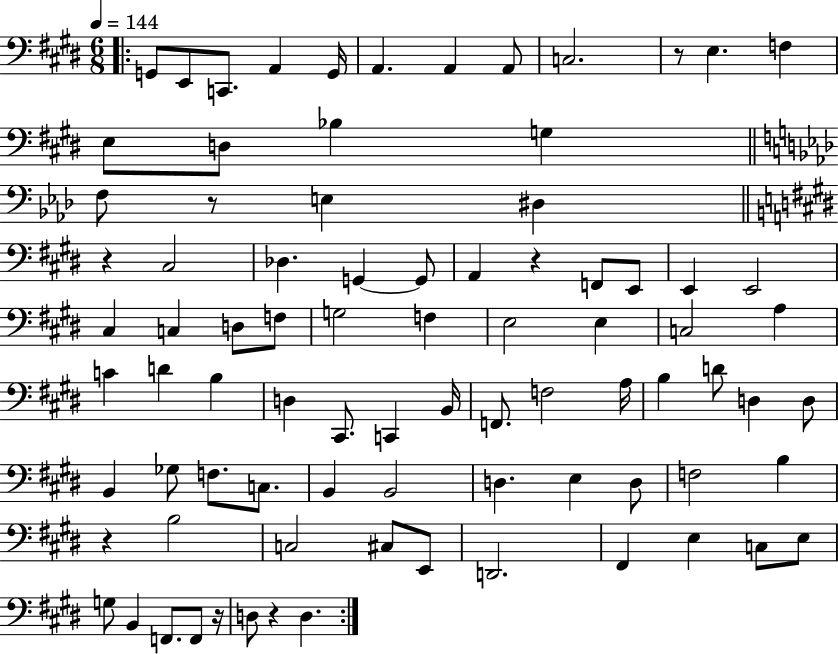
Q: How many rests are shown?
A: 7